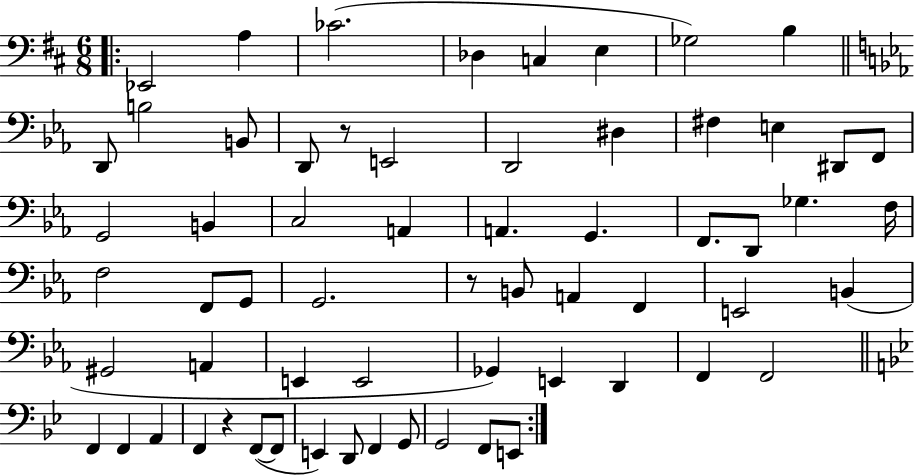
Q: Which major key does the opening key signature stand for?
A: D major